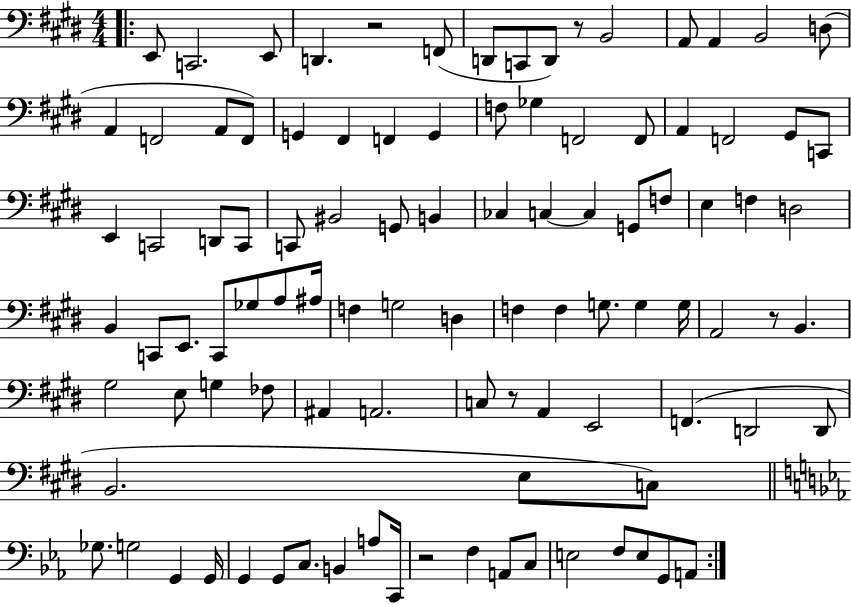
X:1
T:
M:4/4
L:1/8
K:E clef=bass
|: E,, =C,,6 E,, | =D,,3 z4 (=F,, | =D,, =C,, =D,,) z B,,4 | A,, A,,2 B,,4 (=D, |
A,,2 =F,,4 A,, =F,,) | =G,,2 F,,2 =F,,2 =G,,2 | =F, _G,2 =F,,4 =F,, | A,,2 =F,,4 G,, =C,, |
E,,2 =C,,4 =D,, =C,, | =C,, ^B,,4 =G,, =B,,2 | _C,2 =C,2- =C,2 =G,, =F, | E,2 =F,2 =D,4 |
B,,2 =C,, E,,3/2 =C,, _G, A, ^A,/2 | =F,2 =G,4 =D,2 | =F,2 =F,2 =G,3/2 =G,2 =G,/2 | A,,4 z B,,3 |
G,4 E, =G,2 _F, | ^A,,2 =A,,6 | =C, z A,,2 E,,4 | (=F,,3 =D,,4 =D,, |
B,,6 E, =C,) ||
K:Eb clef=bass
_G,3/2 =G,4 =G,,2 =G,,/2 | G,,2 G,, C,3/2 =B,,2 =A, C,,/2 | z4 F,2 =A,, C, | =E,4 F, =E, G,, =A,, :|